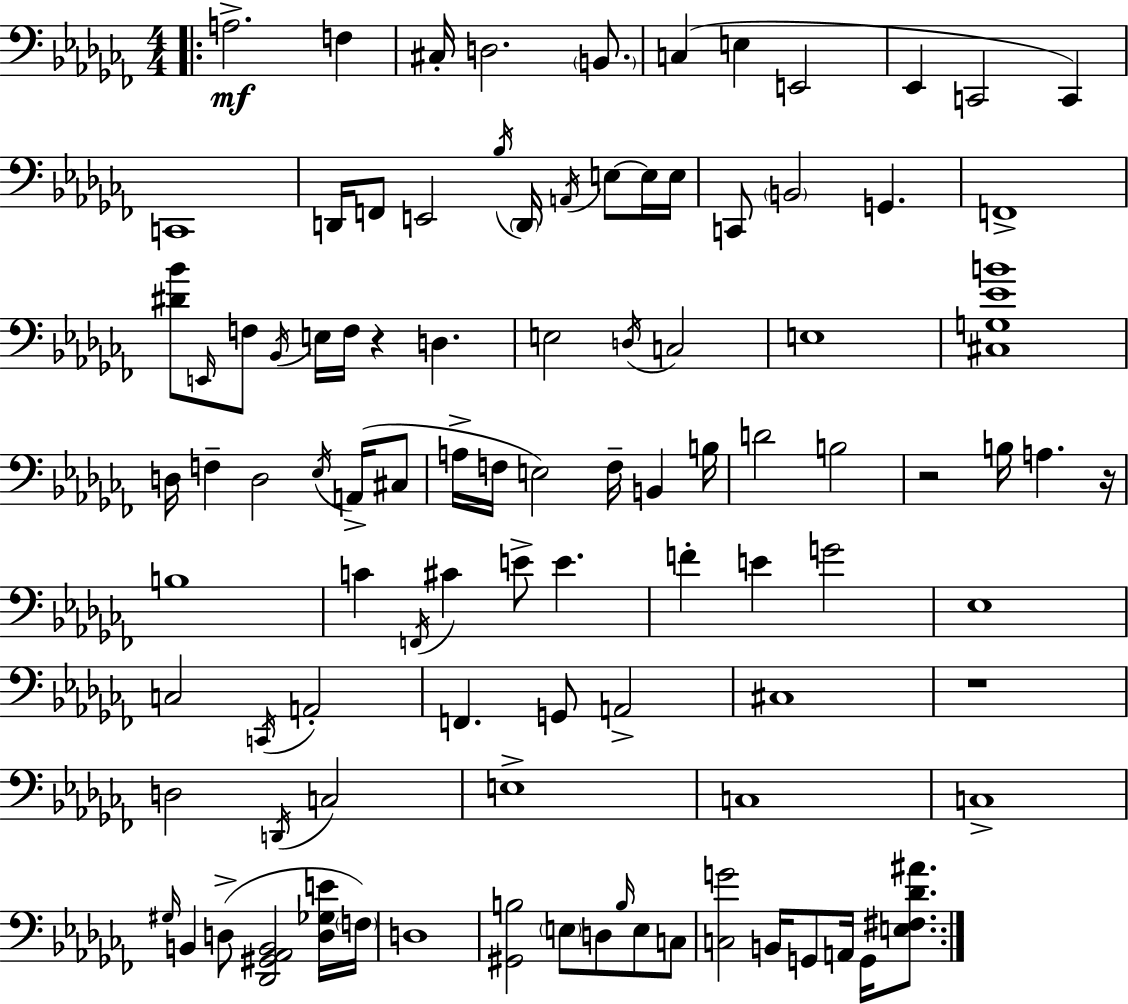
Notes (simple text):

A3/h. F3/q C#3/s D3/h. B2/e. C3/q E3/q E2/h Eb2/q C2/h C2/q C2/w D2/s F2/e E2/h {Bb3/s} D2/s {A2/s} E3/e E3/s E3/s C2/e B2/h G2/q. F2/w [D#4,Bb4]/e {E2/s} F3/e {Bb2/s} E3/s F3/s R/q D3/q. E3/h {D3/s} C3/h E3/w [C#3,G3,Eb4,B4]/w D3/s F3/q D3/h {Eb3/s} A2/s C#3/e A3/s F3/s E3/h F3/s B2/q B3/s D4/h B3/h R/h B3/s A3/q. R/s B3/w C4/q {F2/s} C#4/q E4/e E4/q. F4/q E4/q G4/h Eb3/w C3/h {C2/s} A2/h F2/q. G2/e A2/h C#3/w R/w D3/h {D2/s} C3/h E3/w C3/w C3/w {G#3/s} B2/q D3/e [Db2,G#2,Ab2,B2]/h [D3,Gb3,E4]/s F3/s D3/w [G#2,B3]/h E3/e D3/e {B3/s} E3/e C3/e [C3,G4]/h B2/s G2/e A2/s G2/s [E3,F#3,Db4,A#4]/e.